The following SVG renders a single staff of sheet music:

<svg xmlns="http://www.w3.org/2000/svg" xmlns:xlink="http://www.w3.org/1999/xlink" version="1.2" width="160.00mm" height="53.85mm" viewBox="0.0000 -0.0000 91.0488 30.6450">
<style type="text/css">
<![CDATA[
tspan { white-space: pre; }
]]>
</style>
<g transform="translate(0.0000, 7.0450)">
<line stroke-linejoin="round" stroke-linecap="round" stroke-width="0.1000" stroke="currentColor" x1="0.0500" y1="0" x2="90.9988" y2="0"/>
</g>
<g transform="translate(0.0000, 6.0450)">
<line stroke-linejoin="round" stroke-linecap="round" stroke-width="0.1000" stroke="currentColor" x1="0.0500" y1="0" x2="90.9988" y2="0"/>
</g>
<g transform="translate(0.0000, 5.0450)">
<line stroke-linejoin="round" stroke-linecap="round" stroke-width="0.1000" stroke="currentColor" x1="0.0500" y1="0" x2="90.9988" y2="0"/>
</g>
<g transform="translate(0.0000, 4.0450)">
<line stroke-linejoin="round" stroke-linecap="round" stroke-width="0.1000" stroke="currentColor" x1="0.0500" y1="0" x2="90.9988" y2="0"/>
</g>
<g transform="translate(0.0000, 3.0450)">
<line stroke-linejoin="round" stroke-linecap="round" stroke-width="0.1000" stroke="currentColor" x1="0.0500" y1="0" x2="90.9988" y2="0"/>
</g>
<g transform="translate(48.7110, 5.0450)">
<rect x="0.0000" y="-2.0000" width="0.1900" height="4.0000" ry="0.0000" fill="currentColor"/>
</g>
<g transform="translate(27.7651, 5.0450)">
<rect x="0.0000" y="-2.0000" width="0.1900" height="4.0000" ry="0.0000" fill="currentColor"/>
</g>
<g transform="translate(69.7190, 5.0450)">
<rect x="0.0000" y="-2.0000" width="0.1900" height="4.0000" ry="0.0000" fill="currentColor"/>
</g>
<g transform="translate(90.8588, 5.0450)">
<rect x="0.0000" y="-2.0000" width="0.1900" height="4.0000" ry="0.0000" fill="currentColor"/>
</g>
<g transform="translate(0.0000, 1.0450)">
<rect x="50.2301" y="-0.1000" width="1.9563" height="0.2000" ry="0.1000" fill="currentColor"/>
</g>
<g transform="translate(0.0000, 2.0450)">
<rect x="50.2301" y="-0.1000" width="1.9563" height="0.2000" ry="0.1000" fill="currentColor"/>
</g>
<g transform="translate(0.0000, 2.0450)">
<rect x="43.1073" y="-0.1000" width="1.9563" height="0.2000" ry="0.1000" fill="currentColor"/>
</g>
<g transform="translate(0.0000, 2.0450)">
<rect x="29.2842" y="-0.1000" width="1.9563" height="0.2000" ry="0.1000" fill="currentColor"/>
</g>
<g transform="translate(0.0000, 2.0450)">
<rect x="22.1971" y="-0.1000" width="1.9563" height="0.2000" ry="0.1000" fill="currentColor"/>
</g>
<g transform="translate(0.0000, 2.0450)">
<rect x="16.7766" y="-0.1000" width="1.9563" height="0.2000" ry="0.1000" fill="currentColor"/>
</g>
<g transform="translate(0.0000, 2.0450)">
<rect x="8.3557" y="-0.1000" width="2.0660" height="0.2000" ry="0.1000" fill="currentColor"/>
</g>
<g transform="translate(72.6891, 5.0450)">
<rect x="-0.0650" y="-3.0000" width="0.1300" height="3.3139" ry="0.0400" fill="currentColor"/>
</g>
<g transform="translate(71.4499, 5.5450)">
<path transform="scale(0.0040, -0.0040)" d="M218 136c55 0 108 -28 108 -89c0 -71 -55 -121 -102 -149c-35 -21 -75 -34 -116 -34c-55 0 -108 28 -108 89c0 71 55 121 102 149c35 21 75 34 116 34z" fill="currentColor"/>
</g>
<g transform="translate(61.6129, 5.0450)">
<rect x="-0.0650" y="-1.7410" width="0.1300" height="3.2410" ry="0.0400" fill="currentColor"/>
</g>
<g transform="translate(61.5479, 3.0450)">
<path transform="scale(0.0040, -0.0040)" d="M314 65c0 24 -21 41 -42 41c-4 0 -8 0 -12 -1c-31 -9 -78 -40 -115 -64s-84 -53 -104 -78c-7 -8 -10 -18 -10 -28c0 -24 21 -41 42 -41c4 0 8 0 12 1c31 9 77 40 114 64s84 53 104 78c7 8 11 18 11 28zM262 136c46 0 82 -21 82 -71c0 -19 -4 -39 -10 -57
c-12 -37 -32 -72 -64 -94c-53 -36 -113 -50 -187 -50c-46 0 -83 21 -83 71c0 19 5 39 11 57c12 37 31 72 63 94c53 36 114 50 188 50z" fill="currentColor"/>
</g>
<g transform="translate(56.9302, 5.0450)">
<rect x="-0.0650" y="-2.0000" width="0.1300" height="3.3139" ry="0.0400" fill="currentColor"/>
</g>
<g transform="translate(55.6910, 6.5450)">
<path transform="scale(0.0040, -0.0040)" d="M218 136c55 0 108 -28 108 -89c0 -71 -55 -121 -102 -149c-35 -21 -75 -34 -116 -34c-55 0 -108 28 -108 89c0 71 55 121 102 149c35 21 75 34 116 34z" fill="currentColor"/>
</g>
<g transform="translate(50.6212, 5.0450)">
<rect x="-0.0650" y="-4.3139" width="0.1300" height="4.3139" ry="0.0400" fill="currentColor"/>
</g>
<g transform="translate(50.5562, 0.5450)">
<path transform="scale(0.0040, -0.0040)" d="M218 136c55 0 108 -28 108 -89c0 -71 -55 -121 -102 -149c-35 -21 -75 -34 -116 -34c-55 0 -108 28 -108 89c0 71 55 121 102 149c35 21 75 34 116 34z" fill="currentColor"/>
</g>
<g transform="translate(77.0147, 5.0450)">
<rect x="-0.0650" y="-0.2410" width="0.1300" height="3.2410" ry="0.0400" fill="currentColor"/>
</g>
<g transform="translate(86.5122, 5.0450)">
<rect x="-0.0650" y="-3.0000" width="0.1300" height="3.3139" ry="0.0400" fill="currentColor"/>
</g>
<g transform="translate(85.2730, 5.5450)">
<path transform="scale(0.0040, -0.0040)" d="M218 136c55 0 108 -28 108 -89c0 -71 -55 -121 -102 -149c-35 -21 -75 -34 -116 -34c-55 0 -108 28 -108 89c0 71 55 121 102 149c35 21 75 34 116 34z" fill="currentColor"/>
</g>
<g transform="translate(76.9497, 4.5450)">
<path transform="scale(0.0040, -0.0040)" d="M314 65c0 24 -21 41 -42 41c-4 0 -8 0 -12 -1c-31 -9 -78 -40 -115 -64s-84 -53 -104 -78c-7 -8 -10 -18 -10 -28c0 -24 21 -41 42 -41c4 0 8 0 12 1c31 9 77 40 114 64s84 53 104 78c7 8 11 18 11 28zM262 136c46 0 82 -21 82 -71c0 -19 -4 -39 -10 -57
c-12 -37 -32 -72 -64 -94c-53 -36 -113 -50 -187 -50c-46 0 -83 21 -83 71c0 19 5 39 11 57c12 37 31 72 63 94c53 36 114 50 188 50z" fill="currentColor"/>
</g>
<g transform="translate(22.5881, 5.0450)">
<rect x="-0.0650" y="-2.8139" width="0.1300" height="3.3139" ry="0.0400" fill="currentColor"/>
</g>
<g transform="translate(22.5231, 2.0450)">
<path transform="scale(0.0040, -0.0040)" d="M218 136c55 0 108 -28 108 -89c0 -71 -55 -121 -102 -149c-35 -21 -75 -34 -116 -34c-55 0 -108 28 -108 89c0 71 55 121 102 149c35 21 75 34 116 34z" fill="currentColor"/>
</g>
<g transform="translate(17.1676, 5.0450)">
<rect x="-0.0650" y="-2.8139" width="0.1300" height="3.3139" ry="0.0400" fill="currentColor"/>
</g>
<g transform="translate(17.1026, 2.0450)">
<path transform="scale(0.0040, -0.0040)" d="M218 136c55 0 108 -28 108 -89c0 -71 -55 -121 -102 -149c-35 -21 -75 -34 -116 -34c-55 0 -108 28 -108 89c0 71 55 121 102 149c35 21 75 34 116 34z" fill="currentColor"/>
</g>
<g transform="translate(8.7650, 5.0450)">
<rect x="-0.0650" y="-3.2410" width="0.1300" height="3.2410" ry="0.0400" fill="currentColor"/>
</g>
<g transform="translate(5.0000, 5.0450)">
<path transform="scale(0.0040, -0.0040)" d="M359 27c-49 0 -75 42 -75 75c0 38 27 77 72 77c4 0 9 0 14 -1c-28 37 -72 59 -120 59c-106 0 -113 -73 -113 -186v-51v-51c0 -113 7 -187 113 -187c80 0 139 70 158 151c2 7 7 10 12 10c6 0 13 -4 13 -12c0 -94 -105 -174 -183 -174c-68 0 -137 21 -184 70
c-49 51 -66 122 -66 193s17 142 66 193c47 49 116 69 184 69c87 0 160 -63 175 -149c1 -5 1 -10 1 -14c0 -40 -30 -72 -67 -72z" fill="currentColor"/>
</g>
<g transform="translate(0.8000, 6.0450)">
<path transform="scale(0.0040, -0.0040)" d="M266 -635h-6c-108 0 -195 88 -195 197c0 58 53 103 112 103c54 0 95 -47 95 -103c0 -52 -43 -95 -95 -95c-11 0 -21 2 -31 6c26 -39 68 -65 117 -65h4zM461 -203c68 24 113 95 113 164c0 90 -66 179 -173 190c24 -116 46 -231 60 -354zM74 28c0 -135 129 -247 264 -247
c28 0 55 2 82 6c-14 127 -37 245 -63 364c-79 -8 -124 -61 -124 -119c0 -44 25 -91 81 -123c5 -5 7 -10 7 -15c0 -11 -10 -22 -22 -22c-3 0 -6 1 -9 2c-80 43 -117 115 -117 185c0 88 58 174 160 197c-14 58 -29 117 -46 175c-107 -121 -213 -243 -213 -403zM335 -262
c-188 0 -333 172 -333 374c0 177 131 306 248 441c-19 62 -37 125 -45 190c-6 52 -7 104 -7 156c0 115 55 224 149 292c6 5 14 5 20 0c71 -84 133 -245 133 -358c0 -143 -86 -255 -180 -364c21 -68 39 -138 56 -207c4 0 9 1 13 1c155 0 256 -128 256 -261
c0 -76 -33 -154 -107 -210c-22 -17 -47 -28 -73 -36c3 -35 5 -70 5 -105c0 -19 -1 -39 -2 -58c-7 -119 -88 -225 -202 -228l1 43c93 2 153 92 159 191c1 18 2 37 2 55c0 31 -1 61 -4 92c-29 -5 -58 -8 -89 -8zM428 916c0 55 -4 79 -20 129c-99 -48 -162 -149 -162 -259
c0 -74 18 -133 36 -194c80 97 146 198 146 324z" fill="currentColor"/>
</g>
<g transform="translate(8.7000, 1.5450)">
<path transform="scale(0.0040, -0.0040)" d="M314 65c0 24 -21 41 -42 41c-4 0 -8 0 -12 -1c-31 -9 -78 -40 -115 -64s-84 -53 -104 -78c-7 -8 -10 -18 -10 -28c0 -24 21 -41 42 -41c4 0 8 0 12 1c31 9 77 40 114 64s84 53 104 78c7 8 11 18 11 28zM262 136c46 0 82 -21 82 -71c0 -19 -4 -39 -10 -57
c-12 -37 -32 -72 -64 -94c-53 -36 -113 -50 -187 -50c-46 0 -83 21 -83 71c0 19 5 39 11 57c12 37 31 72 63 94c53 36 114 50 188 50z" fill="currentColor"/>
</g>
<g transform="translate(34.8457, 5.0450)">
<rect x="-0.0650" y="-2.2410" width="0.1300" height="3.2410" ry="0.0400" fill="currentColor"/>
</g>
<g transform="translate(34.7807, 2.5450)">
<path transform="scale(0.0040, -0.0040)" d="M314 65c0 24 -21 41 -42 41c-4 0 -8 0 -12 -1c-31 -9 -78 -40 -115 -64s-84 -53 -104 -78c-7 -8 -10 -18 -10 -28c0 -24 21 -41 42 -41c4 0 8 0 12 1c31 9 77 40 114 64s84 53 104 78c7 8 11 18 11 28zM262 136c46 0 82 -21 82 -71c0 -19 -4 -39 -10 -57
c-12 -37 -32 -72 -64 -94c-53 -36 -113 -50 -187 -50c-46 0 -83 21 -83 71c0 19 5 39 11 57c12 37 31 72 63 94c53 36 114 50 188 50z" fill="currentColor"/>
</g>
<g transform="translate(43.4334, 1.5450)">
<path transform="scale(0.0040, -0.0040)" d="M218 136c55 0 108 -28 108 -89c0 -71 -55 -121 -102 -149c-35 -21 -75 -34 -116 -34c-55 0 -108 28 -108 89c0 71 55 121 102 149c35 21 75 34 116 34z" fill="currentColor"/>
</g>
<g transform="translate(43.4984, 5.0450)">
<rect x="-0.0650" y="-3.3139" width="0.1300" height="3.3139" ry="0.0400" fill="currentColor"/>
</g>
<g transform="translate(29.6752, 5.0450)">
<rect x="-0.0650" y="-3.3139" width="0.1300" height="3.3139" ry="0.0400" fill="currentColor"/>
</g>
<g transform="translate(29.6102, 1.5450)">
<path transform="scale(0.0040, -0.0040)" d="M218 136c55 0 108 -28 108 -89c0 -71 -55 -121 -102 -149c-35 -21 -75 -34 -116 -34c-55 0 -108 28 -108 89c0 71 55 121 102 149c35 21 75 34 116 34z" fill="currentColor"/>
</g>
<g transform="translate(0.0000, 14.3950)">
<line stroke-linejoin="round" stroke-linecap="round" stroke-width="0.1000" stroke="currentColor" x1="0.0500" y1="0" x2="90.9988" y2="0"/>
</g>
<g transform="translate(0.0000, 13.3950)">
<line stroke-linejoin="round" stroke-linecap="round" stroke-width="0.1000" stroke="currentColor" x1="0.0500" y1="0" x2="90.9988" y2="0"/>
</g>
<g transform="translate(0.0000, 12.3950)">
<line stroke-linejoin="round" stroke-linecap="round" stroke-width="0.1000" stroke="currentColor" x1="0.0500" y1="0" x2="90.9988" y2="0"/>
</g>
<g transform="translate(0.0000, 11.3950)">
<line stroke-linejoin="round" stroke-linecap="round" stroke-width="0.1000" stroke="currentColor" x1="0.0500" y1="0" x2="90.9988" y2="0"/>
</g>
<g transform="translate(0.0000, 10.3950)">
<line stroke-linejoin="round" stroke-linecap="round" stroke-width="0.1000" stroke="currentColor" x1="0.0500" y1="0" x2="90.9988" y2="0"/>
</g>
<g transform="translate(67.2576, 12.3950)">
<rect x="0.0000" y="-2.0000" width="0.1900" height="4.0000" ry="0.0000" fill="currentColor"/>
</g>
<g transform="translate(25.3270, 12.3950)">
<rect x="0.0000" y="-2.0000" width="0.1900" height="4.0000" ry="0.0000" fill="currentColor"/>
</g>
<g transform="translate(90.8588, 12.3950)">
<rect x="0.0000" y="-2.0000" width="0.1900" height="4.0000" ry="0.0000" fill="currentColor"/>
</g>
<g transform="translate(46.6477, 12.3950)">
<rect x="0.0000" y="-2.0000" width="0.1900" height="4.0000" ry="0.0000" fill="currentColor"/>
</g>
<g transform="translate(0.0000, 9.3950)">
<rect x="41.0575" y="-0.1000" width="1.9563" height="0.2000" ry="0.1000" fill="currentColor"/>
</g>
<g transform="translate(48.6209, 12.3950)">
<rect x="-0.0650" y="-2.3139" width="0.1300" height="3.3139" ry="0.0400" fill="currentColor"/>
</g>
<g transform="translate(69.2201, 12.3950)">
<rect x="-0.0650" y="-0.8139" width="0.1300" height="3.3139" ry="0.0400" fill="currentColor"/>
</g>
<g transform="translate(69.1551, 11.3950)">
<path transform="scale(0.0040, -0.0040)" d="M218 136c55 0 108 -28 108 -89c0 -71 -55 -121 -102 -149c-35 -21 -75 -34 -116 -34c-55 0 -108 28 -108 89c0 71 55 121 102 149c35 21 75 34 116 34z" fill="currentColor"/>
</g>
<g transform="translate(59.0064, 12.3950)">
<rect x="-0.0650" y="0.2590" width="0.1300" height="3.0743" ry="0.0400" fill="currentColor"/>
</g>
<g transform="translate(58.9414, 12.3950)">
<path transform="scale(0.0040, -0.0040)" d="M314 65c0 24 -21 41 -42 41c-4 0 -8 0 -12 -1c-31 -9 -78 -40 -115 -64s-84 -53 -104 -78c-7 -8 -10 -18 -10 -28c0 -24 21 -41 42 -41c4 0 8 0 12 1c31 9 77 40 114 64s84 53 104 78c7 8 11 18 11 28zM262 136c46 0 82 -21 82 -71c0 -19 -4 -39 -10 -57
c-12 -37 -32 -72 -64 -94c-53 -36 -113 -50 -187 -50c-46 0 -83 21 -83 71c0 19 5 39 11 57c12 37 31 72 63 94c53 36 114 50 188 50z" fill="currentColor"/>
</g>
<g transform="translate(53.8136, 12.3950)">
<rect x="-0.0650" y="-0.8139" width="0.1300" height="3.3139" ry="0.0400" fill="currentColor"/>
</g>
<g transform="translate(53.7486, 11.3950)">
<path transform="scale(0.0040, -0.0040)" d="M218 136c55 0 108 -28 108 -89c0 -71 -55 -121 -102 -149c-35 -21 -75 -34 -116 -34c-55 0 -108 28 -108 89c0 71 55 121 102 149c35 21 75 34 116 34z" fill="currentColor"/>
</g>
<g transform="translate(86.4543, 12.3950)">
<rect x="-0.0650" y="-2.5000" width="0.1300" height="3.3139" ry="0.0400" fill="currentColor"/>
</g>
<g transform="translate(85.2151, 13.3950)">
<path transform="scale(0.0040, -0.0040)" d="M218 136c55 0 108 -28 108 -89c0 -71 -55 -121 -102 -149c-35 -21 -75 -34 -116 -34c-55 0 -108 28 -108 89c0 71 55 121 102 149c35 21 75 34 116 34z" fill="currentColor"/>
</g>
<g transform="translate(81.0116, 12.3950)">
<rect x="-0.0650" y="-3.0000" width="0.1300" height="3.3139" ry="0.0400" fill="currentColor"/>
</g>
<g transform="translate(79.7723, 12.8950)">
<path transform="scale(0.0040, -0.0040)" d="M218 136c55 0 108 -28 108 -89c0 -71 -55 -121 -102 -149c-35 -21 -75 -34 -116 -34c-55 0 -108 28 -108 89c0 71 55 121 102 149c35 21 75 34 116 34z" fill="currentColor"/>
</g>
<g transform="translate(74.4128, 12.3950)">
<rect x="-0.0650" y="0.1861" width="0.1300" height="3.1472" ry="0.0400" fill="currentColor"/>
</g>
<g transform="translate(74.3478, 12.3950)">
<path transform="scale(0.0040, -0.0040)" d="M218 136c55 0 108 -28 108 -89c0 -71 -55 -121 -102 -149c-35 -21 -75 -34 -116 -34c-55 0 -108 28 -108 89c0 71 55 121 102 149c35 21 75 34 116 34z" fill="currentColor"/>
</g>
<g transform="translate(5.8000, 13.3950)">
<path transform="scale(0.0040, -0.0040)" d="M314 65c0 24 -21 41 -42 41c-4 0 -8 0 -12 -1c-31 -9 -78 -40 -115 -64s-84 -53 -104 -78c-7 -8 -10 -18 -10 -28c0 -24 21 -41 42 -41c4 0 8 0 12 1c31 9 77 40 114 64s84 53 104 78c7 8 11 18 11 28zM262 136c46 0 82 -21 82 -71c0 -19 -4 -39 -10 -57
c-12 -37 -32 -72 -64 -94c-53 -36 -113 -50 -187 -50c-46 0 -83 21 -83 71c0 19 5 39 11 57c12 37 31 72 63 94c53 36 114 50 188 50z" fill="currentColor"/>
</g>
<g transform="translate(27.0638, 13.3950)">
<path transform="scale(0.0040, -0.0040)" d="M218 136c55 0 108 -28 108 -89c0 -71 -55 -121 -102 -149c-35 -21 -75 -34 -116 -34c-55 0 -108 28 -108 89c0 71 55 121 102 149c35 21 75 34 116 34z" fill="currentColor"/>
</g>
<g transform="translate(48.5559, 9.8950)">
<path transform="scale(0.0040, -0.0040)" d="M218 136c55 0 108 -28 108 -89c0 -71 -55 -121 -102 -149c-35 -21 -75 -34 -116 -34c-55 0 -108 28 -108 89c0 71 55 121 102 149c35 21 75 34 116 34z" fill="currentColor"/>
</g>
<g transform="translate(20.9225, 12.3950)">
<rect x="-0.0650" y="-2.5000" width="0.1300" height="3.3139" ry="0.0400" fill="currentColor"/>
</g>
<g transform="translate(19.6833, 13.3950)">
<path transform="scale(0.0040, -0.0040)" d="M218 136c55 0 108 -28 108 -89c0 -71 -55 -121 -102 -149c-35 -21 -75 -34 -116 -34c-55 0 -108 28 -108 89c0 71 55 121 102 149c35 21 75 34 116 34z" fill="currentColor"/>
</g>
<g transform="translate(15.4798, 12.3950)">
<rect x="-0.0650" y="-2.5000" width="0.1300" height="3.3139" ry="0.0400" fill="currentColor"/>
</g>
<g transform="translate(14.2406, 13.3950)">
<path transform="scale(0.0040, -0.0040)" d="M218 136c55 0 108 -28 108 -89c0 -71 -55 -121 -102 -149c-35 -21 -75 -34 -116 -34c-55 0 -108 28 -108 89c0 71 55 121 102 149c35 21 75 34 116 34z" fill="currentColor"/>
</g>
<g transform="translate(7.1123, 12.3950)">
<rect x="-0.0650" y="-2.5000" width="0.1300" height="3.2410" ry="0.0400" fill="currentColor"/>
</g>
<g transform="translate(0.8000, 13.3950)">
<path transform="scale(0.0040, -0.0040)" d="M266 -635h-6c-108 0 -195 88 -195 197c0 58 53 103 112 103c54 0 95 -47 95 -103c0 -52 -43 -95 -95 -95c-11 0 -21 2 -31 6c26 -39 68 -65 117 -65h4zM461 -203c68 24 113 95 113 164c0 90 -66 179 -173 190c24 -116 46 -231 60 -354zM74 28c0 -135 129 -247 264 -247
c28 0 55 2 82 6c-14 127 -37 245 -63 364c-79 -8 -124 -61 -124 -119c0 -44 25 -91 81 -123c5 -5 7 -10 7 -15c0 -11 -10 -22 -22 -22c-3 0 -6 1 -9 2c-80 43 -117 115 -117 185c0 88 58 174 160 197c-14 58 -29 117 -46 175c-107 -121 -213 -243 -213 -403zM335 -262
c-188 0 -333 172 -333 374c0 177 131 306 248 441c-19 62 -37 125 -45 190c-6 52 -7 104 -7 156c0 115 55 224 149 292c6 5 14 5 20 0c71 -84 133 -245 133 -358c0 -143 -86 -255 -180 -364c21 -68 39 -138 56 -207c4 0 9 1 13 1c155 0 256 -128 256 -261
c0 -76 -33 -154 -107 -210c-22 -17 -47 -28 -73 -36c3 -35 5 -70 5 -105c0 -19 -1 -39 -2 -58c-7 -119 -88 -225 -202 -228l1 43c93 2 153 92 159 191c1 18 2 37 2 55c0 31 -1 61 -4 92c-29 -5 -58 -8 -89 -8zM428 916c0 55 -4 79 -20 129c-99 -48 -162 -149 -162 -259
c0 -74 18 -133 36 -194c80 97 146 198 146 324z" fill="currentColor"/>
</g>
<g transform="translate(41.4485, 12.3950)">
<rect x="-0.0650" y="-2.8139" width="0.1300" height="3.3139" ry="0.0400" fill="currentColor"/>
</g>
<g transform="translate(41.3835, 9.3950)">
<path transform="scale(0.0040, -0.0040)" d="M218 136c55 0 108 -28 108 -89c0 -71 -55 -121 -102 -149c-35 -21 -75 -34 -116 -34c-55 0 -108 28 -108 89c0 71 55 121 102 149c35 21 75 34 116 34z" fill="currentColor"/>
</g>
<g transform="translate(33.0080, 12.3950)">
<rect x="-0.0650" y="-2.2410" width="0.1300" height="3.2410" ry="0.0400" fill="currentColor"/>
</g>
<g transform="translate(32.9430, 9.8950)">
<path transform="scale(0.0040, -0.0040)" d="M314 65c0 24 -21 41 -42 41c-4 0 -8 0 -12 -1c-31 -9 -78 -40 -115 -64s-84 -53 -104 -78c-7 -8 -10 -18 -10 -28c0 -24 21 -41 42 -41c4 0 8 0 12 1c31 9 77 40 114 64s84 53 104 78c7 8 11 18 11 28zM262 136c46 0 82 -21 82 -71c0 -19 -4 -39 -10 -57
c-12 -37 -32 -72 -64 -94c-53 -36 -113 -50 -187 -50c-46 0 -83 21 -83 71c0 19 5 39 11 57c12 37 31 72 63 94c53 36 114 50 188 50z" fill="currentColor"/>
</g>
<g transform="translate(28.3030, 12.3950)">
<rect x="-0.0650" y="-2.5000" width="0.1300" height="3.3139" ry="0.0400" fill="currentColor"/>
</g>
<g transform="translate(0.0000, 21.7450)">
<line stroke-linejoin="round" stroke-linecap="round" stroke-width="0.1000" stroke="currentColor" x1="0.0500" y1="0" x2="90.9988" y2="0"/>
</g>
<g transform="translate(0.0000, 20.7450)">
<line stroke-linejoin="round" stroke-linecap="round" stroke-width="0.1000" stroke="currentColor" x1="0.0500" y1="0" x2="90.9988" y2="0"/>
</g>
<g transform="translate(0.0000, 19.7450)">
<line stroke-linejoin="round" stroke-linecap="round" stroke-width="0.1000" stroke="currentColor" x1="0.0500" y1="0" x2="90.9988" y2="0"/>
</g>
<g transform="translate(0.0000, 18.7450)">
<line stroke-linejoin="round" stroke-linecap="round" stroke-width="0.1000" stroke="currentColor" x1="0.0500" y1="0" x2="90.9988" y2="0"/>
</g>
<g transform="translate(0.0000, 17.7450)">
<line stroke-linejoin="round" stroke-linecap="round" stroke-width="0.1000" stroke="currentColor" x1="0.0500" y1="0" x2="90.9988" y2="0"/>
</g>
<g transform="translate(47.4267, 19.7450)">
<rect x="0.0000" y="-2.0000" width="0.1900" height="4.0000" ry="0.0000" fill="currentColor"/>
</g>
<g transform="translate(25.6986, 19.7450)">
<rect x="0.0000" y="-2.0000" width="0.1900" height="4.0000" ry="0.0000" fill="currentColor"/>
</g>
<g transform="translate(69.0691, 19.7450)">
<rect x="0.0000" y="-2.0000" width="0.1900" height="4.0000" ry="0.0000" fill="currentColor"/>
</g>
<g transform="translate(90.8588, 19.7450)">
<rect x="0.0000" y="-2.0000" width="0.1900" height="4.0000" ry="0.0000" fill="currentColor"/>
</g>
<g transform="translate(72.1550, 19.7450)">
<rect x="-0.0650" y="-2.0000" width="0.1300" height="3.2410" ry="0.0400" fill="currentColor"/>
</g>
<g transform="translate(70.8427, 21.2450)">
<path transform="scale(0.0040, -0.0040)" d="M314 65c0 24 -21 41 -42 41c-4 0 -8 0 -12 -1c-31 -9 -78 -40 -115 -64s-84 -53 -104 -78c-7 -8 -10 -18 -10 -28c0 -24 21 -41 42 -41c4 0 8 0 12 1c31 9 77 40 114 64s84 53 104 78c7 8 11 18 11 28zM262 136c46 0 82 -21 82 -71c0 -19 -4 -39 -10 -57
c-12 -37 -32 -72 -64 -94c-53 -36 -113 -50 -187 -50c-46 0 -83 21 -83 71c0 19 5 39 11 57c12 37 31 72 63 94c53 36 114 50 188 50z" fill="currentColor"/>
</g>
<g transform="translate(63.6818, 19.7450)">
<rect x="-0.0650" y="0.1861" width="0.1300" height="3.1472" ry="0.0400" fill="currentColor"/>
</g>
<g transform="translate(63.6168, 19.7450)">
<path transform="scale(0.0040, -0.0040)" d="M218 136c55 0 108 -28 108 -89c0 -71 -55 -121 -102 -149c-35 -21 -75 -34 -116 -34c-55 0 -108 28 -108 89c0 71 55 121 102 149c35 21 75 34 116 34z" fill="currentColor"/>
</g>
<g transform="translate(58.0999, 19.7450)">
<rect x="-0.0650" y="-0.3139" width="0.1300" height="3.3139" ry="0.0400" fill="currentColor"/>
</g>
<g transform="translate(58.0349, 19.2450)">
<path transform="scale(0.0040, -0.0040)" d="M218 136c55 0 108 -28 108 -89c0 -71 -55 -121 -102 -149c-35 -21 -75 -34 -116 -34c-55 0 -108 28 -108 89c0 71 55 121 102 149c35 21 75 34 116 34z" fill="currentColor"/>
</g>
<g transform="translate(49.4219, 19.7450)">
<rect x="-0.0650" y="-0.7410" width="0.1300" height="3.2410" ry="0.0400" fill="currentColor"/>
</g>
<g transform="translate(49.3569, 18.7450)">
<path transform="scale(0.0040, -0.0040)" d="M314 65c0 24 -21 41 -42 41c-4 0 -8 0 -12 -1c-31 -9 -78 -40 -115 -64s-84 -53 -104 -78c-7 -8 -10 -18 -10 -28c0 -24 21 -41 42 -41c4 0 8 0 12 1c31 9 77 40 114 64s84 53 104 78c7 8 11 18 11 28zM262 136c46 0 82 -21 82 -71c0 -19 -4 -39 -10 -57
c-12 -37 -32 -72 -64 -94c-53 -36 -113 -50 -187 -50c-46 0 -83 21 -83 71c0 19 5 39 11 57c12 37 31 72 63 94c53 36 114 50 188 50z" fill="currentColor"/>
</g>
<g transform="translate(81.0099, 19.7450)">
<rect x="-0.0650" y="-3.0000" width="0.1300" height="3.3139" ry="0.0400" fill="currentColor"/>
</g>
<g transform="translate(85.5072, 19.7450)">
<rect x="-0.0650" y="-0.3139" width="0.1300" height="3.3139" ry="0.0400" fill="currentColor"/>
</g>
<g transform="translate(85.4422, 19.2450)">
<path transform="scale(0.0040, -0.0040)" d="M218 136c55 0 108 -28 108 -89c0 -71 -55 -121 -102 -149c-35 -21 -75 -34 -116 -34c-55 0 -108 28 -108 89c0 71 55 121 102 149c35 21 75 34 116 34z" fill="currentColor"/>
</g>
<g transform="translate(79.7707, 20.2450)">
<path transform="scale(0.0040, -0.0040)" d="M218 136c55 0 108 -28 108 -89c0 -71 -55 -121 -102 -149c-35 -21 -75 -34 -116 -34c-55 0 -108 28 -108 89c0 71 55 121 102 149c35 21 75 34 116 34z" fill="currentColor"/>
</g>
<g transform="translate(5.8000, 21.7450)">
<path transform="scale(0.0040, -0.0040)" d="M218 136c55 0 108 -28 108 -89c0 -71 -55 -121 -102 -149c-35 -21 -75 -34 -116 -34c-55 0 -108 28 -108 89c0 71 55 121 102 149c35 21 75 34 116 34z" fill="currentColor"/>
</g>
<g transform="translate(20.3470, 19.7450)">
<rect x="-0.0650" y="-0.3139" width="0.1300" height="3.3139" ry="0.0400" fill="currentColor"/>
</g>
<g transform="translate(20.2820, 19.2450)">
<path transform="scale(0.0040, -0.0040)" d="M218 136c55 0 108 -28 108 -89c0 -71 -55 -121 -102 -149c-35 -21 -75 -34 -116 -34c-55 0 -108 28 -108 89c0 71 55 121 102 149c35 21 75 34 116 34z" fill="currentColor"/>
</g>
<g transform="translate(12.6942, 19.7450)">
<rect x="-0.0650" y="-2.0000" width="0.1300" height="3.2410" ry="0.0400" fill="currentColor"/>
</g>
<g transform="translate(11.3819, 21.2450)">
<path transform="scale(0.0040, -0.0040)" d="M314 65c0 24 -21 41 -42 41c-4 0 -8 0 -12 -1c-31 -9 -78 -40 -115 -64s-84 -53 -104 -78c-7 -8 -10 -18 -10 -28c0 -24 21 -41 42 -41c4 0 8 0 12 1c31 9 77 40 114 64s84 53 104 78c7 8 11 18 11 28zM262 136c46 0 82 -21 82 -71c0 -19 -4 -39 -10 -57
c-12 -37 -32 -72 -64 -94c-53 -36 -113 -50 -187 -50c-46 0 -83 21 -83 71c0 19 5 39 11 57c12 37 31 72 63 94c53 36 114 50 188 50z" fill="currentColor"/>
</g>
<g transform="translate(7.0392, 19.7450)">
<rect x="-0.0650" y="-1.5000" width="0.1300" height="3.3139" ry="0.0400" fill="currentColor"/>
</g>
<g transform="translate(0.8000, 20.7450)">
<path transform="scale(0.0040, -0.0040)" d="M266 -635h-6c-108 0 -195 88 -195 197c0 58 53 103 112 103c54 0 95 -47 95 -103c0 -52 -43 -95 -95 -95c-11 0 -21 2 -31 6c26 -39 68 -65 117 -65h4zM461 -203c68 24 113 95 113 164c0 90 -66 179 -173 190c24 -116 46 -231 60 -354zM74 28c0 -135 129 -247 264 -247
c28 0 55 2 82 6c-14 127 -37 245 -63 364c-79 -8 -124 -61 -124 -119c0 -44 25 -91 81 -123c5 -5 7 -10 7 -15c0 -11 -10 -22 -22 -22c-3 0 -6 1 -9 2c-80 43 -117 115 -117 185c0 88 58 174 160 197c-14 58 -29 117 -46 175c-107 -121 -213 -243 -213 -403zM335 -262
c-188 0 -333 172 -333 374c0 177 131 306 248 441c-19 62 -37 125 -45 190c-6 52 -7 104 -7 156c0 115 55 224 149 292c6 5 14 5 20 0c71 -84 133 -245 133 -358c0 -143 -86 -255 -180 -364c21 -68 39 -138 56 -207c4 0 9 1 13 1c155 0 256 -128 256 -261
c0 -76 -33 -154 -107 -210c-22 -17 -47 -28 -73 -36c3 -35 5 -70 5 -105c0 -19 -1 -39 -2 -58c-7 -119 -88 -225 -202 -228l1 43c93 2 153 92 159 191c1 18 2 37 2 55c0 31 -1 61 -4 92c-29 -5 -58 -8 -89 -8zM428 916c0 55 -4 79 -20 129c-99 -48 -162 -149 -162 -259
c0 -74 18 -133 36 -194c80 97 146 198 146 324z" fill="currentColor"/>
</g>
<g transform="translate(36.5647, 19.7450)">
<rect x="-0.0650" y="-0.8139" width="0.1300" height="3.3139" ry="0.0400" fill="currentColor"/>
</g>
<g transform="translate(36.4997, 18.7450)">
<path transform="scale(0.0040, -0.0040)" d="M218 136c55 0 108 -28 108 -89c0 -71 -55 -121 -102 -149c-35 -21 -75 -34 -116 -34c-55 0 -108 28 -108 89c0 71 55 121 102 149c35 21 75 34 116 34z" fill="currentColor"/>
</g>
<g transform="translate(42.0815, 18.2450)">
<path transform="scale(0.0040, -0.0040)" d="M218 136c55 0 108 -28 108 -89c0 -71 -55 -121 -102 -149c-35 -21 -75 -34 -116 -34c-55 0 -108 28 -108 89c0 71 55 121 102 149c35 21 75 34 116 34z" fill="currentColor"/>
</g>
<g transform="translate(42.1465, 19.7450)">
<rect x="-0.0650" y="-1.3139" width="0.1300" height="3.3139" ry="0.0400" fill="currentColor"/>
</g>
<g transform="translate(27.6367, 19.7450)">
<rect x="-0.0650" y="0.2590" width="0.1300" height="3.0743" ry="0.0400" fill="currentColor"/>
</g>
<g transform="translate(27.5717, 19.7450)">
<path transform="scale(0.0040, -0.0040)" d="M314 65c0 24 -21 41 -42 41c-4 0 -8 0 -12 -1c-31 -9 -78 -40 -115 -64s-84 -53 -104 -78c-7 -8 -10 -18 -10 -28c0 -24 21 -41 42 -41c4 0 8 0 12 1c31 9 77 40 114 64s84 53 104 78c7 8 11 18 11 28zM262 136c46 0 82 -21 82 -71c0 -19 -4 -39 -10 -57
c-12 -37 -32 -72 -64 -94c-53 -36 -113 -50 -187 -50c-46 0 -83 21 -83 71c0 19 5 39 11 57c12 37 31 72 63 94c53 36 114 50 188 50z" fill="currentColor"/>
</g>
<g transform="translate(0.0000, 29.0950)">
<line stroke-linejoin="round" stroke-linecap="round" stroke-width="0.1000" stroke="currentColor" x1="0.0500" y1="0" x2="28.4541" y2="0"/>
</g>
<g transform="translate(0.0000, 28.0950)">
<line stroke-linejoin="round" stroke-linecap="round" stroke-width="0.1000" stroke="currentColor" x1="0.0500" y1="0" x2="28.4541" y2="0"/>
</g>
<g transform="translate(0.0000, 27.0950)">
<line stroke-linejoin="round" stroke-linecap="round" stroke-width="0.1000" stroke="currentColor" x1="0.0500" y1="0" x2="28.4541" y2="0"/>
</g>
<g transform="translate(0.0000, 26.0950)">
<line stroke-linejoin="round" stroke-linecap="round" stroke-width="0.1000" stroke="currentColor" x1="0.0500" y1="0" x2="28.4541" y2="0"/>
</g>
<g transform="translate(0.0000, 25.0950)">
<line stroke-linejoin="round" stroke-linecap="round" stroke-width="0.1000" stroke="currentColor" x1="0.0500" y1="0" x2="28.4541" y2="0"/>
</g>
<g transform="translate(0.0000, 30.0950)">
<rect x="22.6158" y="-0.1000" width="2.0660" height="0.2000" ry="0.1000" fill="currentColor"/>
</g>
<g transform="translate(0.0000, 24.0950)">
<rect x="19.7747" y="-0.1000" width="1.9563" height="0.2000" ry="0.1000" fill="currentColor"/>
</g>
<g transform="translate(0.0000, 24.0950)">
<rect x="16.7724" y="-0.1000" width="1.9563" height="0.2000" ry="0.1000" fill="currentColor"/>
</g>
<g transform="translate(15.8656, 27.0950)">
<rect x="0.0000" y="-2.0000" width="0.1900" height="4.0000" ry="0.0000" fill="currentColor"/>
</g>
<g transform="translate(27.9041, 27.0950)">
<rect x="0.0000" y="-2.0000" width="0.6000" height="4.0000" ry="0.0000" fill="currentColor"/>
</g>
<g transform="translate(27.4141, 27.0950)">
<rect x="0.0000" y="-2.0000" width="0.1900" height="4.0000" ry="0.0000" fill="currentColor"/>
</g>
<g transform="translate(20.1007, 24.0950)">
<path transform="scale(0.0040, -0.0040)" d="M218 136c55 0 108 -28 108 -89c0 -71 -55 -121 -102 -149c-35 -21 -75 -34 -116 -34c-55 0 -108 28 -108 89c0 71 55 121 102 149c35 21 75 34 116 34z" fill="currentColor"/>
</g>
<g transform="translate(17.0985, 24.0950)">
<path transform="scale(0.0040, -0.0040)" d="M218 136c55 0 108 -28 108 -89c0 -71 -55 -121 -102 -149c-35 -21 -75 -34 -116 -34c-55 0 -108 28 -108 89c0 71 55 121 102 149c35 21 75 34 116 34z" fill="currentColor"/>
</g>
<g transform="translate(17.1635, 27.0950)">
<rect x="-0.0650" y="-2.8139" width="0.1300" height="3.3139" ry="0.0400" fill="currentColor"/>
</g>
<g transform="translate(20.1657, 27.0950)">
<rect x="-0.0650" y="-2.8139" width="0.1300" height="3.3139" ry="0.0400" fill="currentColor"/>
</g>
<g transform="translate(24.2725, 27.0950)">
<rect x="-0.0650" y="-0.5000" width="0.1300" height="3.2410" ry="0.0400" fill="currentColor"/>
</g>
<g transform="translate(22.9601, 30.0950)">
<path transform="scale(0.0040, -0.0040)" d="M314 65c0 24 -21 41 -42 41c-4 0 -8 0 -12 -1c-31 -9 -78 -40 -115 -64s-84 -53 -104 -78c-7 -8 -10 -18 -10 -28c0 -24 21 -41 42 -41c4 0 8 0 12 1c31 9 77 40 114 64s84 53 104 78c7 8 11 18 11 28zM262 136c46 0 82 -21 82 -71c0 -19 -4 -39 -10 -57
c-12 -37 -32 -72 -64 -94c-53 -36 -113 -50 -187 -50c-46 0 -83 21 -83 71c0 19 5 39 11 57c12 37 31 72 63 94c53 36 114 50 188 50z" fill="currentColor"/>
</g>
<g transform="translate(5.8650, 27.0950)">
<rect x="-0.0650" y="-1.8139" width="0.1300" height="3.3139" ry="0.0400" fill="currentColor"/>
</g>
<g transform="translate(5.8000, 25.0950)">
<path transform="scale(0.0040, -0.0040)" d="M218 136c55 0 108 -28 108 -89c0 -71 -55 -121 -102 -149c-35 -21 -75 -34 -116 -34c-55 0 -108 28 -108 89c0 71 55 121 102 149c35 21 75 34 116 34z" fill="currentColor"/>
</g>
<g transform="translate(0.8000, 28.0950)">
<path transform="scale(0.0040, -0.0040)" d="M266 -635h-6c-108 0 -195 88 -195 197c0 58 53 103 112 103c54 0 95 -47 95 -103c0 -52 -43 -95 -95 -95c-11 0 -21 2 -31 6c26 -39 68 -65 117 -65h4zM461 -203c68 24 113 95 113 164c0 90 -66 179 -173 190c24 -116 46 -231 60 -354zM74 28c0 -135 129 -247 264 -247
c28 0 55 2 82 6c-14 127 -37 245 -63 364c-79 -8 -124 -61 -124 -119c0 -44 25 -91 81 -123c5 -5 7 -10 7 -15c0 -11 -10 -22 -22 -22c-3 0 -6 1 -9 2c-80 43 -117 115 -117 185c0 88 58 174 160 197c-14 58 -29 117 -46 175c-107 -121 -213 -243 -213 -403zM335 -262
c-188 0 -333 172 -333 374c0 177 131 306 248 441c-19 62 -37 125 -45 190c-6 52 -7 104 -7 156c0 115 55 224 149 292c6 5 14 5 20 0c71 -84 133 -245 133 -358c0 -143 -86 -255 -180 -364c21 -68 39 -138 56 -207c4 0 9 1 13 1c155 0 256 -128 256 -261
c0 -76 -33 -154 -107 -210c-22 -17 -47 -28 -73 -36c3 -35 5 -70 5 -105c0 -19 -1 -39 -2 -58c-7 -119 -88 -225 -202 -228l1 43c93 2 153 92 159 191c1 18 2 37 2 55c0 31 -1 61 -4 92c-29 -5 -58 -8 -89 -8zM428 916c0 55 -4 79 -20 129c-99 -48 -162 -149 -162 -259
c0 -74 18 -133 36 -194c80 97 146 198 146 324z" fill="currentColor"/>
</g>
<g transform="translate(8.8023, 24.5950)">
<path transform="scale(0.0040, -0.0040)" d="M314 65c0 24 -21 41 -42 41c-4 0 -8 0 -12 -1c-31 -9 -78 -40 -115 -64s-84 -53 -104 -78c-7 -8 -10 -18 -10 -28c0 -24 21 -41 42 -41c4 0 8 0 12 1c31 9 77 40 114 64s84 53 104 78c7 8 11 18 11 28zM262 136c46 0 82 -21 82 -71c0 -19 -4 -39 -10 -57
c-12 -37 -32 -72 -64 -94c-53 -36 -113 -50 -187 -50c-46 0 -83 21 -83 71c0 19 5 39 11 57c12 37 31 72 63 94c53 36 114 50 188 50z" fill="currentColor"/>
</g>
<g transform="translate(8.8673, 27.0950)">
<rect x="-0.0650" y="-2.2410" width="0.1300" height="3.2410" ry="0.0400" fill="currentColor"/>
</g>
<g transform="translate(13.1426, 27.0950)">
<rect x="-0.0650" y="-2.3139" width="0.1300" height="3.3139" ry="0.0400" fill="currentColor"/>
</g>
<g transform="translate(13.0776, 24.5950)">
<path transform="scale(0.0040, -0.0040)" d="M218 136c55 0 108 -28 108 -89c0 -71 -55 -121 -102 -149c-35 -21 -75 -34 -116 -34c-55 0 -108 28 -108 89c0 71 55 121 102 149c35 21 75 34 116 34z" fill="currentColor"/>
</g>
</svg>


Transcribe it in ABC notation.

X:1
T:
M:C
L:1/8
K:C
b4 a2 a2 | b2 g4 b2 | d'2 F2 f4 | A2 c4 A2 |
G4 G2 G2 | G2 g4 a2 | g2 d2 B4 | d2 B2 A2 G2 |
E2 F4 c2 | B4 d2 e2 | d4 c2 B2 | F4 A2 c2 |
f2 g4 g2 | a2 a2 C4 |]